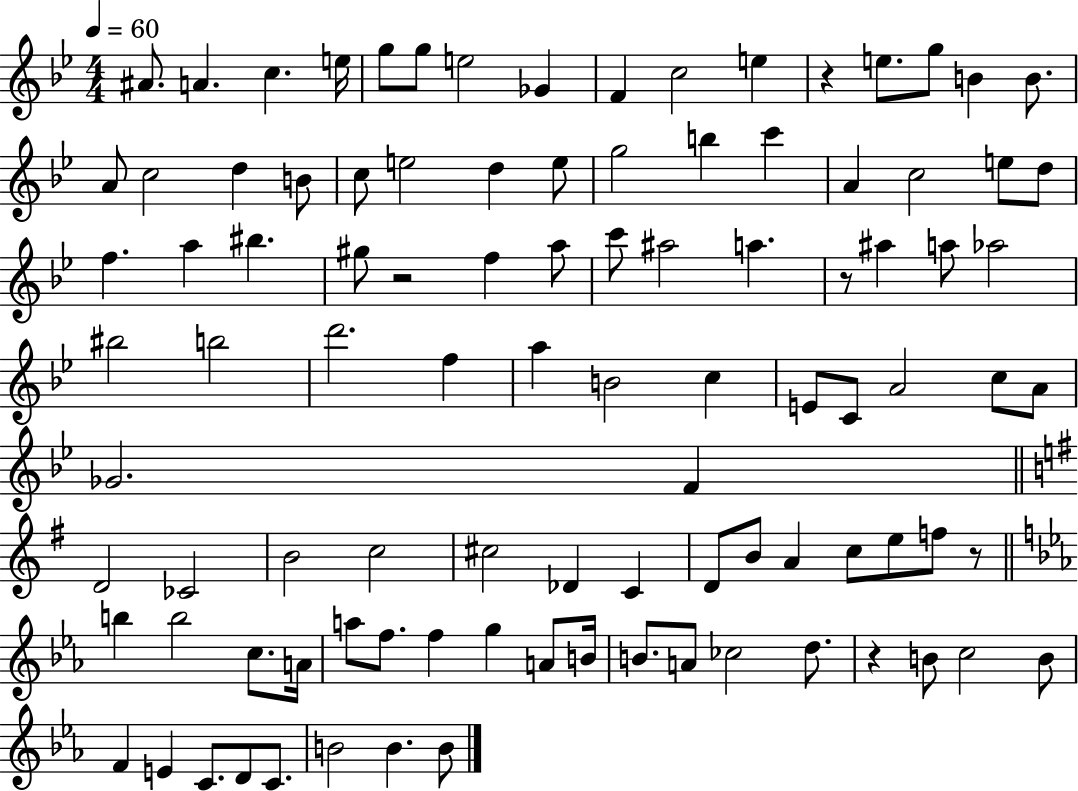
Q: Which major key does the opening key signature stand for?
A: Bb major